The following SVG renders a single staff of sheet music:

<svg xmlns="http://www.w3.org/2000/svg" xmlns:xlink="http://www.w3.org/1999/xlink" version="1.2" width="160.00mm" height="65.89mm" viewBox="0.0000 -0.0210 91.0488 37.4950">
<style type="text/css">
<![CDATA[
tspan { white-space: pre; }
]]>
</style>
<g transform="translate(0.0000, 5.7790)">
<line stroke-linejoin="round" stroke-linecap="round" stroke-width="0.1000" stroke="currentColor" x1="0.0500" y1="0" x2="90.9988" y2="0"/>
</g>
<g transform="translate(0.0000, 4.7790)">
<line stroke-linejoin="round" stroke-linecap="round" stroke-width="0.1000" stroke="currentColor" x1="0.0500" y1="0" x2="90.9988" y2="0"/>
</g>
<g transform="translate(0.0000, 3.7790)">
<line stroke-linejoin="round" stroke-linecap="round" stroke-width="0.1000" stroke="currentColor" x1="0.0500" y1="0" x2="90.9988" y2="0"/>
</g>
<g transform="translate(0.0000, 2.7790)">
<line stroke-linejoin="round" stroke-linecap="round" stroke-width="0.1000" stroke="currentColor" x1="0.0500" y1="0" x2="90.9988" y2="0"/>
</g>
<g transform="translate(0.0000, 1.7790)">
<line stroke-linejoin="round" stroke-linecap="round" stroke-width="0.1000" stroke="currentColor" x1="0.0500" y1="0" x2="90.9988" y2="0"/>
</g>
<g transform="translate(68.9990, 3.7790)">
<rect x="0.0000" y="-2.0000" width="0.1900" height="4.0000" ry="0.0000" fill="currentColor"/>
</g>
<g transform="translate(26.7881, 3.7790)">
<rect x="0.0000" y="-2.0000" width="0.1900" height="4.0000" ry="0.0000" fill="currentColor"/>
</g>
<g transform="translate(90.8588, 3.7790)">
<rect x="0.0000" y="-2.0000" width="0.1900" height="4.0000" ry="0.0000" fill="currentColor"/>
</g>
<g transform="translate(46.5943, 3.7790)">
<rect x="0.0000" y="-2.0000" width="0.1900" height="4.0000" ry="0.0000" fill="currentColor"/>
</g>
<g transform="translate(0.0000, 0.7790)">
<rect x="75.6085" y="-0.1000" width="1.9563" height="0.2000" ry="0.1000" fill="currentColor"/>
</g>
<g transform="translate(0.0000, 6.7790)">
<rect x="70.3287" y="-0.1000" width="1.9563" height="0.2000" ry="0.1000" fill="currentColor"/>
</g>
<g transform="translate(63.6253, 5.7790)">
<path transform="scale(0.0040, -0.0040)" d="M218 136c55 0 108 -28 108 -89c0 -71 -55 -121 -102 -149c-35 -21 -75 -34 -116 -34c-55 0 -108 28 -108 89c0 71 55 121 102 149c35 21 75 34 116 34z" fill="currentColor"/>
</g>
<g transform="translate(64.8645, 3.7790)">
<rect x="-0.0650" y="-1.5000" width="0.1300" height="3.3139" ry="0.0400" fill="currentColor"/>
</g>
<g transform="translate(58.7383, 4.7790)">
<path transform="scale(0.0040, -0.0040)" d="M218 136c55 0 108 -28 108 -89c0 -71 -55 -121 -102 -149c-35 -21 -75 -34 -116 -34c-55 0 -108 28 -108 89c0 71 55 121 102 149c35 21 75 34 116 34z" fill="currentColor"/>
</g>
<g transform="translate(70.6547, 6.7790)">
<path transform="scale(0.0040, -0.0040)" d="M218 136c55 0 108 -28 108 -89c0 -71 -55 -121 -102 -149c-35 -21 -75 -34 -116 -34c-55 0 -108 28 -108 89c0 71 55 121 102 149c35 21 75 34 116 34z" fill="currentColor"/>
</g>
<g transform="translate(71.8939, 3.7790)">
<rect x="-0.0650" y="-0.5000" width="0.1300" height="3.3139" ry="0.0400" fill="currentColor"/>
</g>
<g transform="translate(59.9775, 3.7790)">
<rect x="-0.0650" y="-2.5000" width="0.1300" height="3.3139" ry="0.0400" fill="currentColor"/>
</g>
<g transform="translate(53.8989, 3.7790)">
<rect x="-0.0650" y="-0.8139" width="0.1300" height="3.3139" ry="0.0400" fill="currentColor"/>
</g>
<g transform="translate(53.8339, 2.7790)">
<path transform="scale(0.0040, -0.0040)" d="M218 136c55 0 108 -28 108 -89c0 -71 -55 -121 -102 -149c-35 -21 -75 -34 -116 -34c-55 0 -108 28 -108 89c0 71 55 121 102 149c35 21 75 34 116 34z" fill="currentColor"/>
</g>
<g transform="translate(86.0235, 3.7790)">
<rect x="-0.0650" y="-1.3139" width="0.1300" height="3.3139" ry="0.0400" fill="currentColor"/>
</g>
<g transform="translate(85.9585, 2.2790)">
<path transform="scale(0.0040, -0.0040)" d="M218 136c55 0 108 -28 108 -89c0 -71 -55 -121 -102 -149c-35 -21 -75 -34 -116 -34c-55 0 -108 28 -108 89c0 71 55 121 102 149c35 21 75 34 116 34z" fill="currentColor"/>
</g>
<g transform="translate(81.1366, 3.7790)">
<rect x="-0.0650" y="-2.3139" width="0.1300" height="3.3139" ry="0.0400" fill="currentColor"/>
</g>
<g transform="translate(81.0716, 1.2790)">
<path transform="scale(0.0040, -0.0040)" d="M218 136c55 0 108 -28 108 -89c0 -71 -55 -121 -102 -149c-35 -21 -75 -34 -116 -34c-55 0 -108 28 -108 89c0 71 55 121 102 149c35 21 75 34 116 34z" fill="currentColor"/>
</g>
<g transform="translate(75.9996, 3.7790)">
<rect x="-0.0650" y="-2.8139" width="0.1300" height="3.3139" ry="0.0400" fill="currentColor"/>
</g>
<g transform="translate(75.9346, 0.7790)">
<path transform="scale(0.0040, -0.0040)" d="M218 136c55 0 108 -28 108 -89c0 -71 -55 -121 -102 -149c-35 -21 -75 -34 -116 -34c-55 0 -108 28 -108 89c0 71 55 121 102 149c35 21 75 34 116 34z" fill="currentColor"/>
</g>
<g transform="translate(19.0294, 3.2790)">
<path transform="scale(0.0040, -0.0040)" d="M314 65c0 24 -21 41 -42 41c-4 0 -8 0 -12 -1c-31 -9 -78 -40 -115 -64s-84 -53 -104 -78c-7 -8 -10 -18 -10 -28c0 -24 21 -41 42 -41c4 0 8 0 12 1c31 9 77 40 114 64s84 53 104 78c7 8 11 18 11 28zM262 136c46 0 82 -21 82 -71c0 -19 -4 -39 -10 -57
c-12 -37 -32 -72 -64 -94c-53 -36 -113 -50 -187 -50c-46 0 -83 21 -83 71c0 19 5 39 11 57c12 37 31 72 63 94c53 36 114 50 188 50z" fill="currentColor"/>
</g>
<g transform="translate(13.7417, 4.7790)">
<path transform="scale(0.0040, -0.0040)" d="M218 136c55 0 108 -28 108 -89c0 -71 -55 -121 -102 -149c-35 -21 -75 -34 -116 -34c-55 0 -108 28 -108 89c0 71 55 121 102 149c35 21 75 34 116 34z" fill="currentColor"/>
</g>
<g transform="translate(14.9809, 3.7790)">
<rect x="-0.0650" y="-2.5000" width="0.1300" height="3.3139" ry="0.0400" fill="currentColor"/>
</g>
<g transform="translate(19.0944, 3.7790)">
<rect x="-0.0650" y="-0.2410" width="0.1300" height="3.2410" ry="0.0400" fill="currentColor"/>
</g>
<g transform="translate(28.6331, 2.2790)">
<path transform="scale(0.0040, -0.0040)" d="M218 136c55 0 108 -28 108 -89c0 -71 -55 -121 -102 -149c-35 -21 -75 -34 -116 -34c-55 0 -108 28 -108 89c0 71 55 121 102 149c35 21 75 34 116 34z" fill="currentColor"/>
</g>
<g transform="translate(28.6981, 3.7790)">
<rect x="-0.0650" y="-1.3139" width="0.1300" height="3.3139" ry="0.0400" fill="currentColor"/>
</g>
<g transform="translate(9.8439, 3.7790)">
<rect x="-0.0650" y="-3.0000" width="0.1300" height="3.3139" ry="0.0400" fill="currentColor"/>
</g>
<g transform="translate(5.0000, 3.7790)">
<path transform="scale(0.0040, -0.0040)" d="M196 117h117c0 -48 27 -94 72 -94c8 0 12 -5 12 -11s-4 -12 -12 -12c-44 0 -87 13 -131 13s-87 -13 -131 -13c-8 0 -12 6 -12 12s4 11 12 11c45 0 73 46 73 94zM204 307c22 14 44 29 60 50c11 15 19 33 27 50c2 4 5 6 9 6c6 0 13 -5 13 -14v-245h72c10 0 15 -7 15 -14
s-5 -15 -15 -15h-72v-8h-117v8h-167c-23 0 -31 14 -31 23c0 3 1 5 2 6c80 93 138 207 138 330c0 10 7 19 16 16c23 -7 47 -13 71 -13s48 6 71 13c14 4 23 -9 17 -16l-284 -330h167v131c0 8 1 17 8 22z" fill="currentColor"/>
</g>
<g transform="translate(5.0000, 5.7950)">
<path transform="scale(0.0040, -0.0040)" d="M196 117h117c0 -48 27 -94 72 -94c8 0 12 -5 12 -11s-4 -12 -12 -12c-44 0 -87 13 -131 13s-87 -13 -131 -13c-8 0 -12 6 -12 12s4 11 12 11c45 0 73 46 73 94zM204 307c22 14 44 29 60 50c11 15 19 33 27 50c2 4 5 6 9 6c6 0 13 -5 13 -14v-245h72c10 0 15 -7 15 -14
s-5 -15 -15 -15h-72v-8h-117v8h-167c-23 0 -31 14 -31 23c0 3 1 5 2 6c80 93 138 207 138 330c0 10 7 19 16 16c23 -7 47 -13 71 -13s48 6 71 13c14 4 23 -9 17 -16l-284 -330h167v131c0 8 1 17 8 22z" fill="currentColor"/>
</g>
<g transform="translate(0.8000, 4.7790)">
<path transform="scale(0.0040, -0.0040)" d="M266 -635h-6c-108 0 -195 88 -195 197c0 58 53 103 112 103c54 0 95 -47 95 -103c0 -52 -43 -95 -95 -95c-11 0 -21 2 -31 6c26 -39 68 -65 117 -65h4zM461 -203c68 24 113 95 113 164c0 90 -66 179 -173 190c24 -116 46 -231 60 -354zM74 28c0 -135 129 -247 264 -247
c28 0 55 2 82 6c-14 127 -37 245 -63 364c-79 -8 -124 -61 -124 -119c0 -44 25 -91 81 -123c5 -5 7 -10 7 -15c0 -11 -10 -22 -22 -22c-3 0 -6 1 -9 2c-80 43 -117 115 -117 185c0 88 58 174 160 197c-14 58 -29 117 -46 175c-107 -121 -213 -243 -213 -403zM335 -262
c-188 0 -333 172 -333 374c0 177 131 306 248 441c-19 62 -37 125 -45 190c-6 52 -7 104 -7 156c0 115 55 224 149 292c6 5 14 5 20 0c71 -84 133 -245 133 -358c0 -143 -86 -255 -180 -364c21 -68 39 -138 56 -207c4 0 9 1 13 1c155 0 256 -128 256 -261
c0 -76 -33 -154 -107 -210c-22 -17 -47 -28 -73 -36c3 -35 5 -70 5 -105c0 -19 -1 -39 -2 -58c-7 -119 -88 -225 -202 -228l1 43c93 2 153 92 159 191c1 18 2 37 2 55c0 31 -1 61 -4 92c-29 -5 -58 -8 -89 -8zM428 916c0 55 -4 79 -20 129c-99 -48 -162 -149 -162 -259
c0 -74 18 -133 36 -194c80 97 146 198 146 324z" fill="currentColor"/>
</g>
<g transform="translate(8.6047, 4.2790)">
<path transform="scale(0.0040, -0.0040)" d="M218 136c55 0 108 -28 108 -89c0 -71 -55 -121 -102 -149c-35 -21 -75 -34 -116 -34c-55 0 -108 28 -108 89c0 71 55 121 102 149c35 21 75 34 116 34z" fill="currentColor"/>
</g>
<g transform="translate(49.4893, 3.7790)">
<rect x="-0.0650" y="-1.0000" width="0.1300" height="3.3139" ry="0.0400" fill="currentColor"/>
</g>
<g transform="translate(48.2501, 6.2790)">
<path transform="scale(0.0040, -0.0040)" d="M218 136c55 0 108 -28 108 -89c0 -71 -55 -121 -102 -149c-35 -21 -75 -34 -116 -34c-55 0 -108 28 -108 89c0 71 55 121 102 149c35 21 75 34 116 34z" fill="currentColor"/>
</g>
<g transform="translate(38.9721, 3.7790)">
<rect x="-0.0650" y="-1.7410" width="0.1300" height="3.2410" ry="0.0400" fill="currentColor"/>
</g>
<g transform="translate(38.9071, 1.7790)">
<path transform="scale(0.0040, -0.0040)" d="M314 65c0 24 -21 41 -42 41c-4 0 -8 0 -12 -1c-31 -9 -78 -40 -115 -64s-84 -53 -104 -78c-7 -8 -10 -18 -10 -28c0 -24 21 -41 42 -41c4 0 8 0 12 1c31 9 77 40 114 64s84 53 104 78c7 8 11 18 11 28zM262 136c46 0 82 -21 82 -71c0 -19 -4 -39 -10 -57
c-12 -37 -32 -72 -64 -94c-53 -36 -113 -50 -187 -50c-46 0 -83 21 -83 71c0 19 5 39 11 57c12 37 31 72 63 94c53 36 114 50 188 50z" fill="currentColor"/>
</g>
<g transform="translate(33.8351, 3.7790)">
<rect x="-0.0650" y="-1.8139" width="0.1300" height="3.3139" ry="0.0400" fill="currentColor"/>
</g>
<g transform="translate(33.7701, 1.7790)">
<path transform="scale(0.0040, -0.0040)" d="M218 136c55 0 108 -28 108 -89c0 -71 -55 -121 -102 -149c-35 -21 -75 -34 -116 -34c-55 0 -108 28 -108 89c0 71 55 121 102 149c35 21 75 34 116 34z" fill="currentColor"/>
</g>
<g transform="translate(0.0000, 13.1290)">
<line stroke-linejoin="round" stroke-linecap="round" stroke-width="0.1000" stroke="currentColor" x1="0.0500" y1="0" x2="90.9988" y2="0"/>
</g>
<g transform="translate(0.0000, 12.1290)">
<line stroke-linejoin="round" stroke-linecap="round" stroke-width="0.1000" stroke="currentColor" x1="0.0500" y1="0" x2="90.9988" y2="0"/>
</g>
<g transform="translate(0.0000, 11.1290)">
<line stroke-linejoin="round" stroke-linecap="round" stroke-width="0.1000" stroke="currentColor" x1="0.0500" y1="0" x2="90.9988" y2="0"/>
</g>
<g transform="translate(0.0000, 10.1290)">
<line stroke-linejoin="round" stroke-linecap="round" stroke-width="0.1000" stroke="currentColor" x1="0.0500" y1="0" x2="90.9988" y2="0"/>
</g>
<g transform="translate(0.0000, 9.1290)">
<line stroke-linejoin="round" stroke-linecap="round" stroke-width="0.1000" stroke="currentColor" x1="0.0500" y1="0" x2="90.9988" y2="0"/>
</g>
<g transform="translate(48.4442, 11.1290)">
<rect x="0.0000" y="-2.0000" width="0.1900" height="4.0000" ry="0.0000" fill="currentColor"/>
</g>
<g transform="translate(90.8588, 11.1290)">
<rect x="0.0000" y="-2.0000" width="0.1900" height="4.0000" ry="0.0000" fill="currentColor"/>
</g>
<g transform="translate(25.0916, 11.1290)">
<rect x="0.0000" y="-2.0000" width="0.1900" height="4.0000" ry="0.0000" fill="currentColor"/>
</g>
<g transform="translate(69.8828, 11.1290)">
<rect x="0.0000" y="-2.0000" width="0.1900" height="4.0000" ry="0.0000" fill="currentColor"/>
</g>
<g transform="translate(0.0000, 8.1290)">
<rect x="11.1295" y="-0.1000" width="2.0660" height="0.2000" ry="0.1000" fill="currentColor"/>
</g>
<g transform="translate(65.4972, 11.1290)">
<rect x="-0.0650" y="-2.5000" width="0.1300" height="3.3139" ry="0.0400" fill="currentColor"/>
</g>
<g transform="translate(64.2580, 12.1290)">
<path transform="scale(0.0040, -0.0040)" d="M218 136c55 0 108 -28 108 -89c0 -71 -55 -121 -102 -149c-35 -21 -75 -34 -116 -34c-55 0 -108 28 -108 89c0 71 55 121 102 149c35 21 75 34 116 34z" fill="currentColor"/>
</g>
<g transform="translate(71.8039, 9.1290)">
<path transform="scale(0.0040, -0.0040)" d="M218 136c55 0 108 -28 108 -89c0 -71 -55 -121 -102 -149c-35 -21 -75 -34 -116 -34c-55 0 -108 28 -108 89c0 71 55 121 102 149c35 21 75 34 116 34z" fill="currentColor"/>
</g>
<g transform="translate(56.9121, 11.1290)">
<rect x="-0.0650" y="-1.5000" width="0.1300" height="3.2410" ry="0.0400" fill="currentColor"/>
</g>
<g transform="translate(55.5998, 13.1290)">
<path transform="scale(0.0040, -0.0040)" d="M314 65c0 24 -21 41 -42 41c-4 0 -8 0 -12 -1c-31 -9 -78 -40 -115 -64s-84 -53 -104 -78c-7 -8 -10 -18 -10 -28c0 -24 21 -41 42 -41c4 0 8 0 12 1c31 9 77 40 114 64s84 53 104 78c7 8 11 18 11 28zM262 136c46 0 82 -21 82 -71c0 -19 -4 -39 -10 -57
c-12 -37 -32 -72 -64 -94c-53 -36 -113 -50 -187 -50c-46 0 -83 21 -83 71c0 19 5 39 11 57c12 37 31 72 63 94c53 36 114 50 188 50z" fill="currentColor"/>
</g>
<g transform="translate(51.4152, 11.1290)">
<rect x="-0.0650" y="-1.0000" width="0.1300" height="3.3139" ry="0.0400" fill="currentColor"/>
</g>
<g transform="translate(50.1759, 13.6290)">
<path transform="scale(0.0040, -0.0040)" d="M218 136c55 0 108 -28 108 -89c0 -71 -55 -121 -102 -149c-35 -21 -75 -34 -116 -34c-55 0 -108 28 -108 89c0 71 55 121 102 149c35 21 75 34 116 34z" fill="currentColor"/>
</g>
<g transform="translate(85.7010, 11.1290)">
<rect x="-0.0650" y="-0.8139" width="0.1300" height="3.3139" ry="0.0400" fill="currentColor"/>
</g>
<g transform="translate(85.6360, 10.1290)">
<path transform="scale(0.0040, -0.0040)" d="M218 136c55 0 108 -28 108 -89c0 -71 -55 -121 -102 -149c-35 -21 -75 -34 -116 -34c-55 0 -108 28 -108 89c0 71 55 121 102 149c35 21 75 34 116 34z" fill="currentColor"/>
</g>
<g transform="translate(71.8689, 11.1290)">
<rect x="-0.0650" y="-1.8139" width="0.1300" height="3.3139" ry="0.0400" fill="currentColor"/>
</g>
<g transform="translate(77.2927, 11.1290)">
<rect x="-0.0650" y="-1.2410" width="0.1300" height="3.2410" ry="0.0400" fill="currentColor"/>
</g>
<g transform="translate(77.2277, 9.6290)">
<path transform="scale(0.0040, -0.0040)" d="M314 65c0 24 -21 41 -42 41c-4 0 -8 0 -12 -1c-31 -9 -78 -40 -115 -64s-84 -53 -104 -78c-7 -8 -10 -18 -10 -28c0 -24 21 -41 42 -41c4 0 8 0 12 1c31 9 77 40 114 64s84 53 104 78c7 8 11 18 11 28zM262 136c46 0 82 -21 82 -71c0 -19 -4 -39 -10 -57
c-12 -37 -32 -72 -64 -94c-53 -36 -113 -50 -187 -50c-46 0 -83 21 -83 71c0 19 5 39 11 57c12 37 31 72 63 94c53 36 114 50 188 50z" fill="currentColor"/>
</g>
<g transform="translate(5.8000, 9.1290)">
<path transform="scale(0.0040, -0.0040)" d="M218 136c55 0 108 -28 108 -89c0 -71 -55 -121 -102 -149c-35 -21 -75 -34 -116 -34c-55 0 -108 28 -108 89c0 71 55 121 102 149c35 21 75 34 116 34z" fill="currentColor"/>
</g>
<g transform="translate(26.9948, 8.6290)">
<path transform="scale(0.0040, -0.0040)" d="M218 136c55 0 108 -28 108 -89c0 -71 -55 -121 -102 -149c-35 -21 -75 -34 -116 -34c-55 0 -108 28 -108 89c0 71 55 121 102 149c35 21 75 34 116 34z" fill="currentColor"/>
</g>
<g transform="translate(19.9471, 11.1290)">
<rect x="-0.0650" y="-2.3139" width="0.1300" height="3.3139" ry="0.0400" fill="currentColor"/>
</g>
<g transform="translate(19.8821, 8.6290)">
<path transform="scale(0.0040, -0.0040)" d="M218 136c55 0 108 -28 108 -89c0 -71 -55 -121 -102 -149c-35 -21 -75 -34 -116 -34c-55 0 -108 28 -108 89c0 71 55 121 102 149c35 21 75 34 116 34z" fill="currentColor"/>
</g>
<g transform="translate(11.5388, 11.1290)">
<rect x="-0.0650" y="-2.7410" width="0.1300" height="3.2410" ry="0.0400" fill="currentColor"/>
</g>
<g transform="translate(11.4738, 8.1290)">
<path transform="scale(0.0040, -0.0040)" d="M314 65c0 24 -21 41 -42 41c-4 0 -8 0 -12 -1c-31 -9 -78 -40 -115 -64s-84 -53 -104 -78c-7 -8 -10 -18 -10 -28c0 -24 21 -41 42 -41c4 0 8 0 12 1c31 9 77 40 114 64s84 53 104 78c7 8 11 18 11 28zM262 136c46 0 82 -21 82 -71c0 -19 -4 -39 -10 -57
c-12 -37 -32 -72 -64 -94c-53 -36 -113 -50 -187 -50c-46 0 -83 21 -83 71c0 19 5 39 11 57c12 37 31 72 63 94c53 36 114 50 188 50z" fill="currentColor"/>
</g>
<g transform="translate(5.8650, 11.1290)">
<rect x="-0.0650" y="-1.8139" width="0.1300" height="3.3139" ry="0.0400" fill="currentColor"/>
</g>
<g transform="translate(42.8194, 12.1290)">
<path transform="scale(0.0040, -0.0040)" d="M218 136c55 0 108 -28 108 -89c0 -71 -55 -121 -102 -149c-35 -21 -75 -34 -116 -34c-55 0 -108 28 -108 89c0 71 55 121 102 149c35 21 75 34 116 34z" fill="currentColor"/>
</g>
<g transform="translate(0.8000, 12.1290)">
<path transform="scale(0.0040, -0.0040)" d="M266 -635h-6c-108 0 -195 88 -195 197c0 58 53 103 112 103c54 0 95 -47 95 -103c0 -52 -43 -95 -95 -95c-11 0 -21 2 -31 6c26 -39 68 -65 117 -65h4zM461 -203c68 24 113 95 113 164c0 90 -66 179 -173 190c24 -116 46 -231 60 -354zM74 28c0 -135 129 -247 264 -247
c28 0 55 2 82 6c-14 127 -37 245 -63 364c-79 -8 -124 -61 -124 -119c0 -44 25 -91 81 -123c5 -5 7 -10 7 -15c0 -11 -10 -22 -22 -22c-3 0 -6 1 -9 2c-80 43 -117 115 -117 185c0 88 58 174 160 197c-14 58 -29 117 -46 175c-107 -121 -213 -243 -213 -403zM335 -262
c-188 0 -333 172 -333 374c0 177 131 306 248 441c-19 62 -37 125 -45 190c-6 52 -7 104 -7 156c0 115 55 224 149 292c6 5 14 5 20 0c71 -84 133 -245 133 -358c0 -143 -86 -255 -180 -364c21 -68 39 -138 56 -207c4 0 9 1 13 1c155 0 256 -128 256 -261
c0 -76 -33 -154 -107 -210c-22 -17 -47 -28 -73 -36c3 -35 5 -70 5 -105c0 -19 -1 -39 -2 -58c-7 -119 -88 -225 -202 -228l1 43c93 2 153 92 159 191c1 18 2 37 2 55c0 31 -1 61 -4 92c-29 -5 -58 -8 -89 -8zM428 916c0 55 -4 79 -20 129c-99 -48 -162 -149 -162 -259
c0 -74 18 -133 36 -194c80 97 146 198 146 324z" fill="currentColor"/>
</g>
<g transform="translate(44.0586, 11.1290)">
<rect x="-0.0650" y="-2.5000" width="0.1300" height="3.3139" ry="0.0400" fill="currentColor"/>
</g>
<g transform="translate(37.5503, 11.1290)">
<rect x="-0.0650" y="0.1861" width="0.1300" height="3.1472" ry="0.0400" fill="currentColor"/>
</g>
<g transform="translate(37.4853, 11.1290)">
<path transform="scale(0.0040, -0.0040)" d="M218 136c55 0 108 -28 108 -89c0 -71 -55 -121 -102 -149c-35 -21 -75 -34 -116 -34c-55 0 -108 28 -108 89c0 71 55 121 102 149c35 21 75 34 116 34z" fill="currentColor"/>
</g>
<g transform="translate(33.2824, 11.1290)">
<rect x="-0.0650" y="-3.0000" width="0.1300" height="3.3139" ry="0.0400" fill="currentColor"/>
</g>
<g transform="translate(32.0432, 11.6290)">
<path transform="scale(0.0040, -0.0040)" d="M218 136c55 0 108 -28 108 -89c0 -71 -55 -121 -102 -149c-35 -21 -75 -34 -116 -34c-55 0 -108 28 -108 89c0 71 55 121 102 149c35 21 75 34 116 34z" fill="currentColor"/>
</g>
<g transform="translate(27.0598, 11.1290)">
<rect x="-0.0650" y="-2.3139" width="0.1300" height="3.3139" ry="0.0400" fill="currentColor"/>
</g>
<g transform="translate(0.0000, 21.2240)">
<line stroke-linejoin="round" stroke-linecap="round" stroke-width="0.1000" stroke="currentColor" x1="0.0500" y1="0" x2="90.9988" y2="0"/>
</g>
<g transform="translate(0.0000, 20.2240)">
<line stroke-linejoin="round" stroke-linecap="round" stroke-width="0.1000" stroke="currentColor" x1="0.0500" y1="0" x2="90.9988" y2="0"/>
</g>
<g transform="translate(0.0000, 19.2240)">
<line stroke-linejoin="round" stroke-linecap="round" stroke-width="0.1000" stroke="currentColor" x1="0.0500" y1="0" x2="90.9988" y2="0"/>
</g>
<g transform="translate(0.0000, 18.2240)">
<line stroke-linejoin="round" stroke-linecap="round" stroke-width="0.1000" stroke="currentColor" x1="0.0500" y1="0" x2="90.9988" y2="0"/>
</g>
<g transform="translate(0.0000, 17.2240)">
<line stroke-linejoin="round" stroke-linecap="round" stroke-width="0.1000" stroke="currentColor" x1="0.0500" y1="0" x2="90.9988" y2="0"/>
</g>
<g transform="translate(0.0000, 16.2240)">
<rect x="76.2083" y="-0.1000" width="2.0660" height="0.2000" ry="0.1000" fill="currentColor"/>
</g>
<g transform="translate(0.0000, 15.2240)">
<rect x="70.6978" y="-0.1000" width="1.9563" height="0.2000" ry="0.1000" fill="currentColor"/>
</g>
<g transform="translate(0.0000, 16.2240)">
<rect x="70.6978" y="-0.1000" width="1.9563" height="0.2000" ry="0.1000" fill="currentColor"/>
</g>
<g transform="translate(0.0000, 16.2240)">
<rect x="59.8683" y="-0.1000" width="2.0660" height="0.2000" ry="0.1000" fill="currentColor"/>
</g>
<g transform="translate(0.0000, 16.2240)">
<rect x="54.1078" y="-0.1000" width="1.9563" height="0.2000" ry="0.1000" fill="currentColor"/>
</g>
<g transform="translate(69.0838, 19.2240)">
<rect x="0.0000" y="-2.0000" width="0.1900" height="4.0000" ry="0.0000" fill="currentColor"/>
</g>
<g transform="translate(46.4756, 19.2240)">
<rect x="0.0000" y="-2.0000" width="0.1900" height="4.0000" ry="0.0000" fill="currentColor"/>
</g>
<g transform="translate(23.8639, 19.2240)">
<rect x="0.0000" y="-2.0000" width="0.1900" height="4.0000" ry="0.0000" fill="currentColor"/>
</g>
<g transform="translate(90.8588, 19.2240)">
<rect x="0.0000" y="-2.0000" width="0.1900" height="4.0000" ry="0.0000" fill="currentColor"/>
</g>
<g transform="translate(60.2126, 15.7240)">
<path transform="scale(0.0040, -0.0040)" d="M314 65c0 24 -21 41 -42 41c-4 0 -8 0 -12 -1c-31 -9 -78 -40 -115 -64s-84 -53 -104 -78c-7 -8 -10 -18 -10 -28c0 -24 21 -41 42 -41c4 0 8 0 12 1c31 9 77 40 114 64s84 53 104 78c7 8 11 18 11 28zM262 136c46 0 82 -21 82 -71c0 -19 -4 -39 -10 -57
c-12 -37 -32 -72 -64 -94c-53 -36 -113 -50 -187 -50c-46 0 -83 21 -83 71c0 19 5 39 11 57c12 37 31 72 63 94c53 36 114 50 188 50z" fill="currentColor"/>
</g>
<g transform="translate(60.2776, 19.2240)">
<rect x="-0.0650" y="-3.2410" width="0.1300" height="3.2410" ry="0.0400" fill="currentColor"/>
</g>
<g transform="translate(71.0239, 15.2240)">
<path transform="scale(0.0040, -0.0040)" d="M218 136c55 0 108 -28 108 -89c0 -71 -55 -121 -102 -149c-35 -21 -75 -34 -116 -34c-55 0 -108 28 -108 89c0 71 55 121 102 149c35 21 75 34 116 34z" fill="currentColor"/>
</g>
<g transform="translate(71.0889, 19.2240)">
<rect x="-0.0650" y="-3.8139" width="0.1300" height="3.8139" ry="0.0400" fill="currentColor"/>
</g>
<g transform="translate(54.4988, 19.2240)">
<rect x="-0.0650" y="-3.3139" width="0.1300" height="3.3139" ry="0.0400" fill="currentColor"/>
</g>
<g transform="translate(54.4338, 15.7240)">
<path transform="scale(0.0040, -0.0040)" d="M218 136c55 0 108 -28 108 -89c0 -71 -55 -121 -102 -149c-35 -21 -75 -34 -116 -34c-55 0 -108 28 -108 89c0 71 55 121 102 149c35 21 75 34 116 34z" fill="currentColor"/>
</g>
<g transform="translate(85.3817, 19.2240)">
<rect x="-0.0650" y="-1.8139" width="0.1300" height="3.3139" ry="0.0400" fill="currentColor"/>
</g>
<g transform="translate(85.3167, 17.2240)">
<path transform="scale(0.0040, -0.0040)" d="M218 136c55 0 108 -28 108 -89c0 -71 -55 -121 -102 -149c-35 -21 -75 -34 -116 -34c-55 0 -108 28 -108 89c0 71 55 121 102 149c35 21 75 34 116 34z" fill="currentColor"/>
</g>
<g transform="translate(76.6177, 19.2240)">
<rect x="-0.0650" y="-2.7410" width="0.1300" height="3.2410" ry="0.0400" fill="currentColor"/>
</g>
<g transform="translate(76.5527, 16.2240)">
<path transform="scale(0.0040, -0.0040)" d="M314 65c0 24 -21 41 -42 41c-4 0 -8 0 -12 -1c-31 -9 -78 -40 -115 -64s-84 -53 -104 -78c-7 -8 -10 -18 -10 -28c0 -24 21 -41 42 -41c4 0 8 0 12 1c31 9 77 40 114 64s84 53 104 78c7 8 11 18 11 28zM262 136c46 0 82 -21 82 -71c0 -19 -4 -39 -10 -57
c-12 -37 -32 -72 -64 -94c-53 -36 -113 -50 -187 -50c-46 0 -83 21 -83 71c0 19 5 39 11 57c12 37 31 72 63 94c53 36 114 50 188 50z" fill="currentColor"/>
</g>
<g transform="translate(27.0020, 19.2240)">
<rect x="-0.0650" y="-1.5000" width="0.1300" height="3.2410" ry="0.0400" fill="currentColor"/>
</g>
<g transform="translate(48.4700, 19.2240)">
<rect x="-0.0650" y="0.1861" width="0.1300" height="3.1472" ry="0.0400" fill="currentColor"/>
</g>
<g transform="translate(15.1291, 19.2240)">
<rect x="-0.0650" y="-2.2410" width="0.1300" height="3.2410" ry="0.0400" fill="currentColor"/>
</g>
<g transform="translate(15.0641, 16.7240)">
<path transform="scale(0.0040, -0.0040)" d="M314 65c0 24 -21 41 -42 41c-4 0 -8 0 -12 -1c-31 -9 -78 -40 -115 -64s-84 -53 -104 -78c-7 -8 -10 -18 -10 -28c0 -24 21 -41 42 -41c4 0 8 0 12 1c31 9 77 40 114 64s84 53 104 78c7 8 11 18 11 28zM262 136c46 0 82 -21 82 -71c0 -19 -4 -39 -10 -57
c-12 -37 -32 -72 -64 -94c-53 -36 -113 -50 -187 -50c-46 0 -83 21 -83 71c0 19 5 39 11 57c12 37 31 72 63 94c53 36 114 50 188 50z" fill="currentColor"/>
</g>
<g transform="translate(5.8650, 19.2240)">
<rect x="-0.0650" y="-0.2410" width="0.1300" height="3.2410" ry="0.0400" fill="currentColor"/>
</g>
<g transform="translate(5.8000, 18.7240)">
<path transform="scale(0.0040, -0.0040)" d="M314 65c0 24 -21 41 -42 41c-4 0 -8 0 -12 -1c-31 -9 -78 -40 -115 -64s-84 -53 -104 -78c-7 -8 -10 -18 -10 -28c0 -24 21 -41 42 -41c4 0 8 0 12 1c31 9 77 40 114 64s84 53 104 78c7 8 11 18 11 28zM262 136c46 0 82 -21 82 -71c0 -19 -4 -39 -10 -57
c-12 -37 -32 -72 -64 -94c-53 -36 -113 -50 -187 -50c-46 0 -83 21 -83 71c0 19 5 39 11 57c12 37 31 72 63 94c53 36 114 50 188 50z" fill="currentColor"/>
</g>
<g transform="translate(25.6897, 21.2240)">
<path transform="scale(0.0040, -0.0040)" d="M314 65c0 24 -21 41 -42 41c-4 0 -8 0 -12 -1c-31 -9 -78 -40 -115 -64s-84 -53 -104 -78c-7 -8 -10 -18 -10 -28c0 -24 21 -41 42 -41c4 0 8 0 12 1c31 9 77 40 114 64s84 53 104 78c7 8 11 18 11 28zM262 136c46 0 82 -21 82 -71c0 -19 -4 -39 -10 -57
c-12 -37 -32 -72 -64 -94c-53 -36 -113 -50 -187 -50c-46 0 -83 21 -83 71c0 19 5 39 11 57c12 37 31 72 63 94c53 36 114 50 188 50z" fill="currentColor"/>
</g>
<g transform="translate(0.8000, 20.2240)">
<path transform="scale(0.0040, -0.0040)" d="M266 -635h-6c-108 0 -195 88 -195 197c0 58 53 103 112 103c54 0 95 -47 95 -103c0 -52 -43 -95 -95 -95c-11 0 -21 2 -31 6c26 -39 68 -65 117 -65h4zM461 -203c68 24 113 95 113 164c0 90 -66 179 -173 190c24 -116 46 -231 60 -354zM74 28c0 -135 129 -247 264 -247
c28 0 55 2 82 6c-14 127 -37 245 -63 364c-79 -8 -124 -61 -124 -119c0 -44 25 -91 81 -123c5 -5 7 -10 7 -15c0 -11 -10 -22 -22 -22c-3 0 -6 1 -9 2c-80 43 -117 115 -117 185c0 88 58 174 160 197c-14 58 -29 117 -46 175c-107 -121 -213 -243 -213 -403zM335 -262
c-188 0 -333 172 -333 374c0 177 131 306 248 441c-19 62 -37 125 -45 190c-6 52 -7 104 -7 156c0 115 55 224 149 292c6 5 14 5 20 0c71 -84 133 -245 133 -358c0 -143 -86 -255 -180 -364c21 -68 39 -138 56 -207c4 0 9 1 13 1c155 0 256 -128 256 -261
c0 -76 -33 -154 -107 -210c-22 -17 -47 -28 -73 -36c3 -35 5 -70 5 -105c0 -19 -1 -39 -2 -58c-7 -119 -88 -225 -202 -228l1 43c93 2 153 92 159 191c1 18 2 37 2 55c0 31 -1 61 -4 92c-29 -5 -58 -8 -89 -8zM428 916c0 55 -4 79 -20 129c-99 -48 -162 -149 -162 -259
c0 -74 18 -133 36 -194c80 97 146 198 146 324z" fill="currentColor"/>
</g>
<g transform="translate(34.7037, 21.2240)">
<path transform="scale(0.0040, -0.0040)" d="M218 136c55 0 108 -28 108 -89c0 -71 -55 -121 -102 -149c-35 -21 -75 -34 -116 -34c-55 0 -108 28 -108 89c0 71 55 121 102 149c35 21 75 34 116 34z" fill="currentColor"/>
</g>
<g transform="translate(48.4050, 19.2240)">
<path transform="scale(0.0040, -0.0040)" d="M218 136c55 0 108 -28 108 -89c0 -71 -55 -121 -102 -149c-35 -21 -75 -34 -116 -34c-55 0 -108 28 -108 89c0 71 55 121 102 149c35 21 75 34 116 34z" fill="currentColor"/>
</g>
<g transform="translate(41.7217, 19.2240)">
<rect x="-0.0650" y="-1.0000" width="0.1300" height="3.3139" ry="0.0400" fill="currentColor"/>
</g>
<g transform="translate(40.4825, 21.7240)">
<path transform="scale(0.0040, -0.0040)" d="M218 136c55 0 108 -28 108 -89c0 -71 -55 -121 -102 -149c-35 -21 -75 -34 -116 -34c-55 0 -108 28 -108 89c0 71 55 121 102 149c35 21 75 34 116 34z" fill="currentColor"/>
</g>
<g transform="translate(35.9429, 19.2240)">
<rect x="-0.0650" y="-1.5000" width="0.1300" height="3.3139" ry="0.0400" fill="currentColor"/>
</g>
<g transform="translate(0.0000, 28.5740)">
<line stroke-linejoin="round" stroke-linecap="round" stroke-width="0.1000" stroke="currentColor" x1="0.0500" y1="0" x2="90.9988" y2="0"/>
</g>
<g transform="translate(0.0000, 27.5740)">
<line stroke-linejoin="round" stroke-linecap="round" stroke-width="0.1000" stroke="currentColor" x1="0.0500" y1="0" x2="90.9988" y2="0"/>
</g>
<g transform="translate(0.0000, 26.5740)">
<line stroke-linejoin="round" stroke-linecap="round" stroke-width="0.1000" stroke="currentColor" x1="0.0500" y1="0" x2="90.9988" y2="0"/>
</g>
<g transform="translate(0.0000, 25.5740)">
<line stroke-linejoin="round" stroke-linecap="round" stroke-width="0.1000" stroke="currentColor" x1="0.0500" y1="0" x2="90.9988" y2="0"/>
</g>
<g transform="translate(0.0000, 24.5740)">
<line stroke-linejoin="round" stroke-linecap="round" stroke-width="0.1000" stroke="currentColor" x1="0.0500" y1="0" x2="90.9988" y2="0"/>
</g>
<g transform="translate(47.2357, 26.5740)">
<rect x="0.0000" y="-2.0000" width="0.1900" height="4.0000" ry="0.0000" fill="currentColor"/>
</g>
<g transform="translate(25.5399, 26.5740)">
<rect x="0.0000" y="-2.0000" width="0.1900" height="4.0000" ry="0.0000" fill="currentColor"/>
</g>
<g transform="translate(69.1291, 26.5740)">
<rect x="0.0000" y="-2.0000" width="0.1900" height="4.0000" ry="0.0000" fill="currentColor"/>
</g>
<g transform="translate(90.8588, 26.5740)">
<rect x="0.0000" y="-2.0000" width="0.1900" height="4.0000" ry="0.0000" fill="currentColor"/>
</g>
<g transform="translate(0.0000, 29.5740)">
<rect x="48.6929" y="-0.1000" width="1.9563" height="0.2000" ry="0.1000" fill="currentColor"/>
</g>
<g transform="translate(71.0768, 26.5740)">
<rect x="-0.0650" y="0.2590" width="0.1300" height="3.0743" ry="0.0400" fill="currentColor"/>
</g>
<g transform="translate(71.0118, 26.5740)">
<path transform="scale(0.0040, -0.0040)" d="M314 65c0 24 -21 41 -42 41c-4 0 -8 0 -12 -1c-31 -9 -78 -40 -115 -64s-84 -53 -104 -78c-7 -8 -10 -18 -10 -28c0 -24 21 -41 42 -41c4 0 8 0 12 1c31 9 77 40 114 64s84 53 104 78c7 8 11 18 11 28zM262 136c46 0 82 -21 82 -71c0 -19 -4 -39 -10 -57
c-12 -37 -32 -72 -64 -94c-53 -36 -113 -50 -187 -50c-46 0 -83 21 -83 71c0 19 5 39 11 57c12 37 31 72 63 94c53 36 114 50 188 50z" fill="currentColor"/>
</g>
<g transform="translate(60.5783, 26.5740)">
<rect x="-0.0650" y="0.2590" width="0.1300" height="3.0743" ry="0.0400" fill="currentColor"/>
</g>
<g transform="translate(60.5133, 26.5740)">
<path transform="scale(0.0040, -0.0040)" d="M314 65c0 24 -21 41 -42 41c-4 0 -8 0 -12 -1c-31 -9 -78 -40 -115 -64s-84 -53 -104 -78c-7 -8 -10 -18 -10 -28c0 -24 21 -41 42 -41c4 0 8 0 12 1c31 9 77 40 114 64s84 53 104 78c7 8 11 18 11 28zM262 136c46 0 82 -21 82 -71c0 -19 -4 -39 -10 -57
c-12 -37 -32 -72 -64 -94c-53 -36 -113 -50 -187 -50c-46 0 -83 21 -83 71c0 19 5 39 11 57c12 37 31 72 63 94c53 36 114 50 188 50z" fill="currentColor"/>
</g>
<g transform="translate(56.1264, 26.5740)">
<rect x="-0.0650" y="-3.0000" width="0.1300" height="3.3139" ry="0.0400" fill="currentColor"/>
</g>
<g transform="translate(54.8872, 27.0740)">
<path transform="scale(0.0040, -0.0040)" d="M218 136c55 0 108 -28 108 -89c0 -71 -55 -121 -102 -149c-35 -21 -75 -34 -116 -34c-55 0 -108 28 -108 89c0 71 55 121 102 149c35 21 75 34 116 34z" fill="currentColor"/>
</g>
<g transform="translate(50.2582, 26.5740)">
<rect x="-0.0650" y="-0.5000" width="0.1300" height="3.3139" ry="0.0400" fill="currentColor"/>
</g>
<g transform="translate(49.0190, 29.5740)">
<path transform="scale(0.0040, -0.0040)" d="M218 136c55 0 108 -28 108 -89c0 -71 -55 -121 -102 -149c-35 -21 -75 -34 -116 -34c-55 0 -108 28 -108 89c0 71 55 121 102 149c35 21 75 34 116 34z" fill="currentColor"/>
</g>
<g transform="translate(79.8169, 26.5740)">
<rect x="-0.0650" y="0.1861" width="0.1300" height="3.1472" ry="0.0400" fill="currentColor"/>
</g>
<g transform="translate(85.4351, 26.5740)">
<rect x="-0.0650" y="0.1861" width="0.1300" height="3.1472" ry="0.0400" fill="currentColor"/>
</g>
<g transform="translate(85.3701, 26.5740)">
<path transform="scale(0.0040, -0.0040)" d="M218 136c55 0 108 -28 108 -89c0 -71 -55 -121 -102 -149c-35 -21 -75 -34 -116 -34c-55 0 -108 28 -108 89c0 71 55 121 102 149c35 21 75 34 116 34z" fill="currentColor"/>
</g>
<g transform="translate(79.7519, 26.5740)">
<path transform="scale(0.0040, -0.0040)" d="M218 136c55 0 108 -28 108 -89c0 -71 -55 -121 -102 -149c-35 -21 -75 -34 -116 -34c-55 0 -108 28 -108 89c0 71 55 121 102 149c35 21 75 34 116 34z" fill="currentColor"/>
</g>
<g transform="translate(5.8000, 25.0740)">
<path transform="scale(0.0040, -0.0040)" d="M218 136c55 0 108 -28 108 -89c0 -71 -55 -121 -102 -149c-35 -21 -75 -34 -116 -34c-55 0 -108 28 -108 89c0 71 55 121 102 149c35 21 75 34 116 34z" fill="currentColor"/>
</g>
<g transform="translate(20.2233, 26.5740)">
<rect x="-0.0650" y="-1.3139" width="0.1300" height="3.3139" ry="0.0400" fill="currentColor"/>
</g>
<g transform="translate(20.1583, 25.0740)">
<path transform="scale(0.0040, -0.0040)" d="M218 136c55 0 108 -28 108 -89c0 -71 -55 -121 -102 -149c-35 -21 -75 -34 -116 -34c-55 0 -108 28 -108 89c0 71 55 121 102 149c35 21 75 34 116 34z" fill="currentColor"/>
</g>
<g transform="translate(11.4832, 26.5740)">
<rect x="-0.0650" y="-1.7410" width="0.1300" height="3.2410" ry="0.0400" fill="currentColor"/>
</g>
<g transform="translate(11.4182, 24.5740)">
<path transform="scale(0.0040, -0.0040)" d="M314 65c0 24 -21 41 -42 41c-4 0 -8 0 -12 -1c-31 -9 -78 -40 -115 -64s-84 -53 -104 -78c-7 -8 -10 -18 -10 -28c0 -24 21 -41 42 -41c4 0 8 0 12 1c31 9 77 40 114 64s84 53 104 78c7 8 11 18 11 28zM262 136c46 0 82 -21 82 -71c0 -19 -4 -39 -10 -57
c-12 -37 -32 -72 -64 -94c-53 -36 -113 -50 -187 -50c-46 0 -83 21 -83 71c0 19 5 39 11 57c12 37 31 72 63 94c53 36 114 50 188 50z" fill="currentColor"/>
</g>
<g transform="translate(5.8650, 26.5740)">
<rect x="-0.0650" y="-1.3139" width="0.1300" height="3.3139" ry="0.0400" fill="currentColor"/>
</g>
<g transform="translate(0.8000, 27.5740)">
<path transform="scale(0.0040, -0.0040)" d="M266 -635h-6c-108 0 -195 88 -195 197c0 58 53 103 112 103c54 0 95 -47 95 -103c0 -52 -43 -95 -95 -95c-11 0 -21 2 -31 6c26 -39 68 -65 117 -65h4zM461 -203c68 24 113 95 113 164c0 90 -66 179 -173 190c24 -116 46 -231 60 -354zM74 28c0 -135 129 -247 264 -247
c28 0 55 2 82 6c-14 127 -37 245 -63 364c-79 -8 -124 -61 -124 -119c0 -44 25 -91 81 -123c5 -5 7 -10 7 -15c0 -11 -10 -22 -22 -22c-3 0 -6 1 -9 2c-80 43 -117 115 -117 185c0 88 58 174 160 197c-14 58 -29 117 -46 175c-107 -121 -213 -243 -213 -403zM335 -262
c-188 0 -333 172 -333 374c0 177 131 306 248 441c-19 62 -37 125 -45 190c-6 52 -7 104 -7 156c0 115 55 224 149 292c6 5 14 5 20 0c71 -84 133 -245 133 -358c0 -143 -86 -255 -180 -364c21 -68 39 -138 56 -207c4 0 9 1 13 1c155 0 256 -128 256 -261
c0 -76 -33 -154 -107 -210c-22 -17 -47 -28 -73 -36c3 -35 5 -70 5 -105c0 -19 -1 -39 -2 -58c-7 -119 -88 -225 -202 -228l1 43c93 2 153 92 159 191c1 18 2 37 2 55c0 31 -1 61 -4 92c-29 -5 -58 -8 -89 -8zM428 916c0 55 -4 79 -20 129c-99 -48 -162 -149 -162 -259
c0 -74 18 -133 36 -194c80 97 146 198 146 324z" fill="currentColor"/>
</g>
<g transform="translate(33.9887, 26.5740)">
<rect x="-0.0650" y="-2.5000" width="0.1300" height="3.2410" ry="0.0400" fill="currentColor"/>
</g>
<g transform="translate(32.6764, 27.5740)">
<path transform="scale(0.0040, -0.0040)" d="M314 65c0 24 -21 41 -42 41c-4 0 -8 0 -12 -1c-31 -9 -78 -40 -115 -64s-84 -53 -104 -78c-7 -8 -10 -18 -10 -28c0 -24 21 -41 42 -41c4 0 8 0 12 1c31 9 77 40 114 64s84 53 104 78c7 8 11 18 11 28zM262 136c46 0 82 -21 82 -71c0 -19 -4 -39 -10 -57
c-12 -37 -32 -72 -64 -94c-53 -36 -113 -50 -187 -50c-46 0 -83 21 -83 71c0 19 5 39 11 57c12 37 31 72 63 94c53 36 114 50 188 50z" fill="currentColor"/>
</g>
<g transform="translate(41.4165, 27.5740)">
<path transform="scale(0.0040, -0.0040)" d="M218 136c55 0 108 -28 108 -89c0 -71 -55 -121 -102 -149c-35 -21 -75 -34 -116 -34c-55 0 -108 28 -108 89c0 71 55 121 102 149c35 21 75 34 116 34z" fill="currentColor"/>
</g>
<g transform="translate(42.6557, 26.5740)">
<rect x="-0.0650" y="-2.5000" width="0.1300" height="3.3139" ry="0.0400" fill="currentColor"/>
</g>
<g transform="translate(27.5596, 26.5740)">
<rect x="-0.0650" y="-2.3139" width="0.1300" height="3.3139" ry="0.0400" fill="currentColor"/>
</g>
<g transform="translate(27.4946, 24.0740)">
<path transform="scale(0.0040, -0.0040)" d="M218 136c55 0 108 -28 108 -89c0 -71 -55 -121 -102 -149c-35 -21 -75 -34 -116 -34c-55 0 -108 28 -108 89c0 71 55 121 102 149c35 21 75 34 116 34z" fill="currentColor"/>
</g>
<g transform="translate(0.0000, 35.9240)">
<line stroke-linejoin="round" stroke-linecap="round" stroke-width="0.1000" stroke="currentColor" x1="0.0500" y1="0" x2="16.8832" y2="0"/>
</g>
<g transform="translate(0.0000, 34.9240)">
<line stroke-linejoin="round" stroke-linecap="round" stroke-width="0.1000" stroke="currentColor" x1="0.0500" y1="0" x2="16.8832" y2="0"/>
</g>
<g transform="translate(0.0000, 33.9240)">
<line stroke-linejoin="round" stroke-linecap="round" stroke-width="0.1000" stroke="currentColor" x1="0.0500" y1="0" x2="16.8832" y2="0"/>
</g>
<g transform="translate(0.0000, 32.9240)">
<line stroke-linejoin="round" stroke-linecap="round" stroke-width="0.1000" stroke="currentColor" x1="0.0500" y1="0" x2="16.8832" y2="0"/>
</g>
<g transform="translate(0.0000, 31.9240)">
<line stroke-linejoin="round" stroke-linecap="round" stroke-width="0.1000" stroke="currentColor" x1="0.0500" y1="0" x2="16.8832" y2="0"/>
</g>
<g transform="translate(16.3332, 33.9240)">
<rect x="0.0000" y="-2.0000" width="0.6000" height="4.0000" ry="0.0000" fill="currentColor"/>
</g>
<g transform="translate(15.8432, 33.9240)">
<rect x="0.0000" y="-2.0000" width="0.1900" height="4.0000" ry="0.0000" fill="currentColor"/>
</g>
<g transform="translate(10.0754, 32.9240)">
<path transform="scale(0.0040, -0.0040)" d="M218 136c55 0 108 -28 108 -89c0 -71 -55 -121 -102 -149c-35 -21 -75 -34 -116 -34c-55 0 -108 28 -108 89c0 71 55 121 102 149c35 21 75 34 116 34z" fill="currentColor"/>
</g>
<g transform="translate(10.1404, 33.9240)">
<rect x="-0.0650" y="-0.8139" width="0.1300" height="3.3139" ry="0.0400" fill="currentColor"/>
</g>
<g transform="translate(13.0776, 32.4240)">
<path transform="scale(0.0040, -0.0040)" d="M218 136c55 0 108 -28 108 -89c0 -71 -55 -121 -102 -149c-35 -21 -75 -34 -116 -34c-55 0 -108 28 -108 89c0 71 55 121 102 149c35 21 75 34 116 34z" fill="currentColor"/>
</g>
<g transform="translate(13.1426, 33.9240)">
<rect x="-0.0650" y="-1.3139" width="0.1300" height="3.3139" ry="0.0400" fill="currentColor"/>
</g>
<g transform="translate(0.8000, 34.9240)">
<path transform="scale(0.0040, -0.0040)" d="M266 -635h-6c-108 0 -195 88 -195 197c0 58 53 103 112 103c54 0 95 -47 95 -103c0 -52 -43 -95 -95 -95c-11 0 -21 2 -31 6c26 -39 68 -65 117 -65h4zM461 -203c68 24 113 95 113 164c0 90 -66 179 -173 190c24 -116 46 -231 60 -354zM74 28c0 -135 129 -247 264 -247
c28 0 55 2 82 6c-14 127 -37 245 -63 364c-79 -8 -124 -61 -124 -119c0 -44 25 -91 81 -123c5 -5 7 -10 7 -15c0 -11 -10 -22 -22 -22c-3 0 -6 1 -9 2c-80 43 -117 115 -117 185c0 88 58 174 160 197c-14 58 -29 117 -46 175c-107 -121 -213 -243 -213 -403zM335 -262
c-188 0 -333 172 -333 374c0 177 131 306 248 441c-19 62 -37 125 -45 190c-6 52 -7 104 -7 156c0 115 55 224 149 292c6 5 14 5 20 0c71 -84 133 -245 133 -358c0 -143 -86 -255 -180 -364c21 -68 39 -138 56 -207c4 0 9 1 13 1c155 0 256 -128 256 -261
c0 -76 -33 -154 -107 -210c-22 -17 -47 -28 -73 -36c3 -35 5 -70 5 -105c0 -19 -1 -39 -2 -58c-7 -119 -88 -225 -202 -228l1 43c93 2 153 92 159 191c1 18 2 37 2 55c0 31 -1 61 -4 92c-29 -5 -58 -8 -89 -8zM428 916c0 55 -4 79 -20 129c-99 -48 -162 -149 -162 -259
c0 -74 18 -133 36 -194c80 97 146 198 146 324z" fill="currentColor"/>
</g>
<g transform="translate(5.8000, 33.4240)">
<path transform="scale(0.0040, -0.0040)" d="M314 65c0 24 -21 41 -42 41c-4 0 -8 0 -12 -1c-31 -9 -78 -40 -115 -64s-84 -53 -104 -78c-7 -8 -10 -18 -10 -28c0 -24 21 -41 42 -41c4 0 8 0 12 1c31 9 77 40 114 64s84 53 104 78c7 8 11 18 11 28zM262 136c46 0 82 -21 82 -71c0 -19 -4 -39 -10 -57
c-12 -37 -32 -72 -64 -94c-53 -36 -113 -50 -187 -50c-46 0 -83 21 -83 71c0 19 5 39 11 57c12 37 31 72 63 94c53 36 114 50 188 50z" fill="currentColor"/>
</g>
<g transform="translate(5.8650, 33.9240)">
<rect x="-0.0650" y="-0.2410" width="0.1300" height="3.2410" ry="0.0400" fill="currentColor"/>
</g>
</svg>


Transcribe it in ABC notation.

X:1
T:
M:4/4
L:1/8
K:C
A2 G2 c4 | e2 f2 f4 | D2 d2 G2 E2 | C2 a2 g2 e2 |
f2 a4 g2 | g2 A2 B2 G2 | D2 E4 G2 | f2 e4 d2 |
c4 g4 | E4 E2 D2 | B2 b2 b4 | c'2 a4 f2 |
e2 f4 e2 | g2 G4 G2 | C2 A2 B4 | B4 B2 B2 |
c4 d2 e2 |]